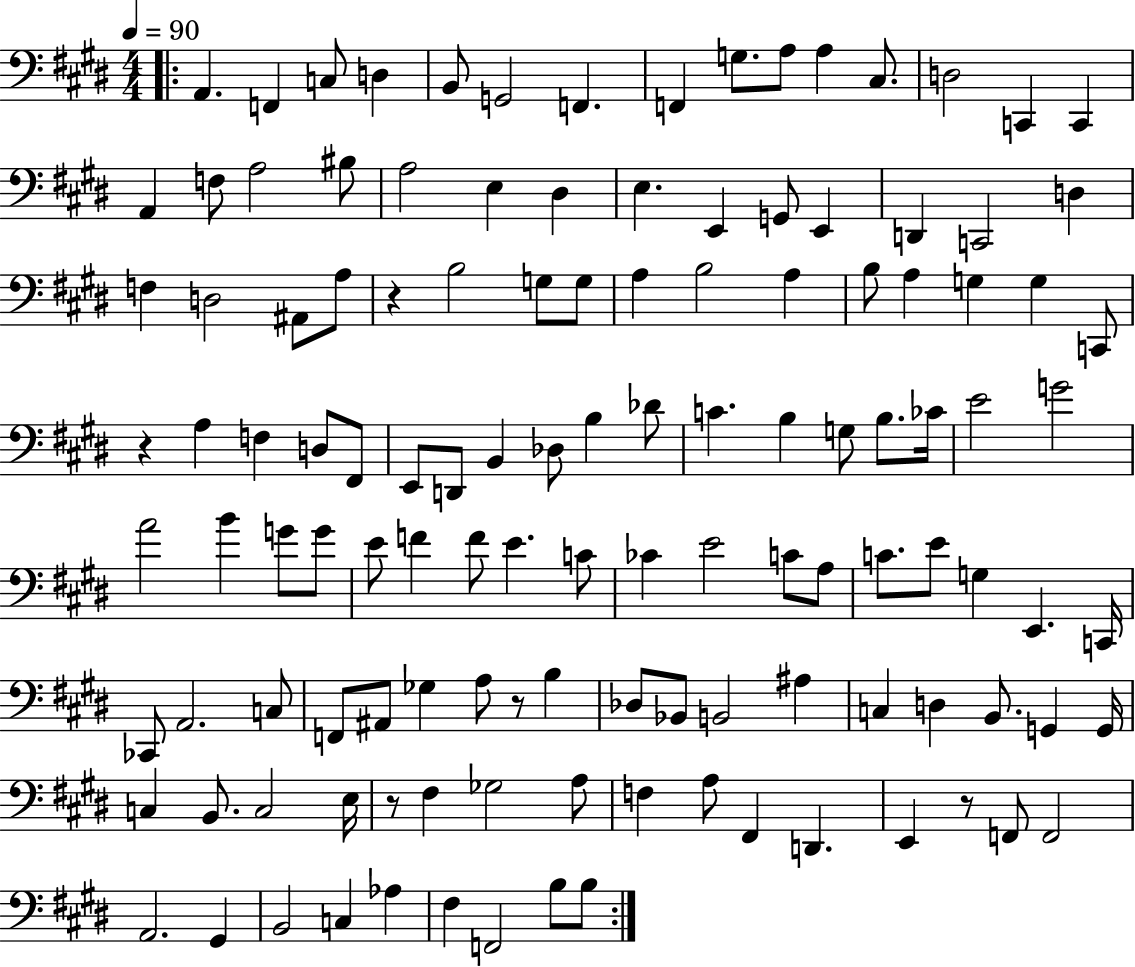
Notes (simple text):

A2/q. F2/q C3/e D3/q B2/e G2/h F2/q. F2/q G3/e. A3/e A3/q C#3/e. D3/h C2/q C2/q A2/q F3/e A3/h B#3/e A3/h E3/q D#3/q E3/q. E2/q G2/e E2/q D2/q C2/h D3/q F3/q D3/h A#2/e A3/e R/q B3/h G3/e G3/e A3/q B3/h A3/q B3/e A3/q G3/q G3/q C2/e R/q A3/q F3/q D3/e F#2/e E2/e D2/e B2/q Db3/e B3/q Db4/e C4/q. B3/q G3/e B3/e. Cb4/s E4/h G4/h A4/h B4/q G4/e G4/e E4/e F4/q F4/e E4/q. C4/e Cb4/q E4/h C4/e A3/e C4/e. E4/e G3/q E2/q. C2/s Cb2/e A2/h. C3/e F2/e A#2/e Gb3/q A3/e R/e B3/q Db3/e Bb2/e B2/h A#3/q C3/q D3/q B2/e. G2/q G2/s C3/q B2/e. C3/h E3/s R/e F#3/q Gb3/h A3/e F3/q A3/e F#2/q D2/q. E2/q R/e F2/e F2/h A2/h. G#2/q B2/h C3/q Ab3/q F#3/q F2/h B3/e B3/e